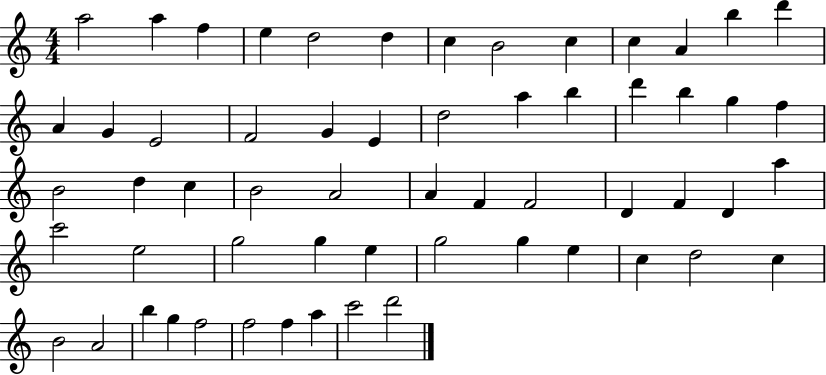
{
  \clef treble
  \numericTimeSignature
  \time 4/4
  \key c \major
  a''2 a''4 f''4 | e''4 d''2 d''4 | c''4 b'2 c''4 | c''4 a'4 b''4 d'''4 | \break a'4 g'4 e'2 | f'2 g'4 e'4 | d''2 a''4 b''4 | d'''4 b''4 g''4 f''4 | \break b'2 d''4 c''4 | b'2 a'2 | a'4 f'4 f'2 | d'4 f'4 d'4 a''4 | \break c'''2 e''2 | g''2 g''4 e''4 | g''2 g''4 e''4 | c''4 d''2 c''4 | \break b'2 a'2 | b''4 g''4 f''2 | f''2 f''4 a''4 | c'''2 d'''2 | \break \bar "|."
}